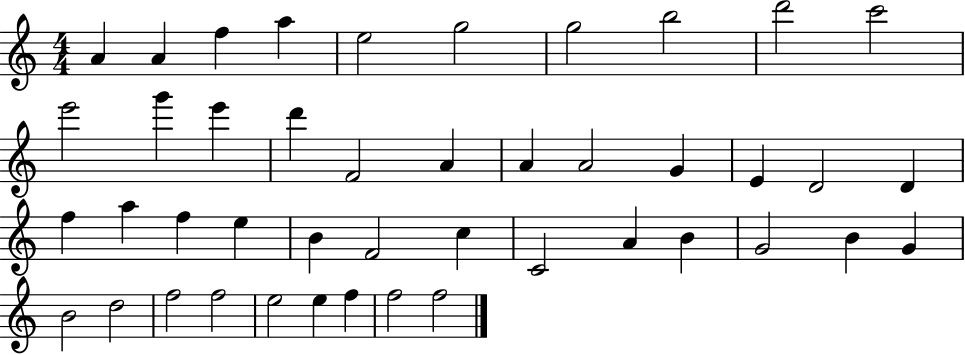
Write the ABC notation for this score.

X:1
T:
M:4/4
L:1/8
K:C
A2 A2 f2 a2 | e4 g4 | g4 b4 | d'4 c'4 |
e'4 g'2 e'2 | d'2 F4 A2 | A2 A4 G2 | E2 D4 D2 |
f2 a2 f2 e2 | B2 F4 c2 | C4 A2 B2 | G4 B2 G2 |
B4 d4 | f4 f4 | e4 e2 f2 | f4 f4 |]